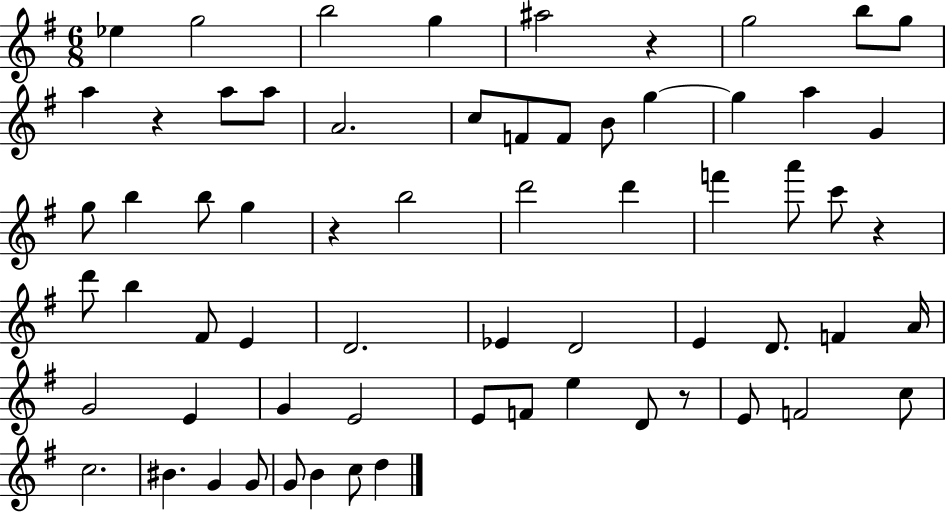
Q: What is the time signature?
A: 6/8